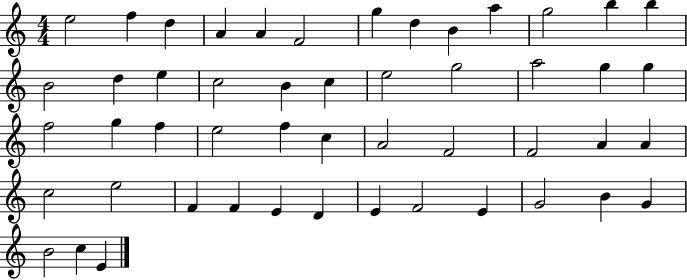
{
  \clef treble
  \numericTimeSignature
  \time 4/4
  \key c \major
  e''2 f''4 d''4 | a'4 a'4 f'2 | g''4 d''4 b'4 a''4 | g''2 b''4 b''4 | \break b'2 d''4 e''4 | c''2 b'4 c''4 | e''2 g''2 | a''2 g''4 g''4 | \break f''2 g''4 f''4 | e''2 f''4 c''4 | a'2 f'2 | f'2 a'4 a'4 | \break c''2 e''2 | f'4 f'4 e'4 d'4 | e'4 f'2 e'4 | g'2 b'4 g'4 | \break b'2 c''4 e'4 | \bar "|."
}